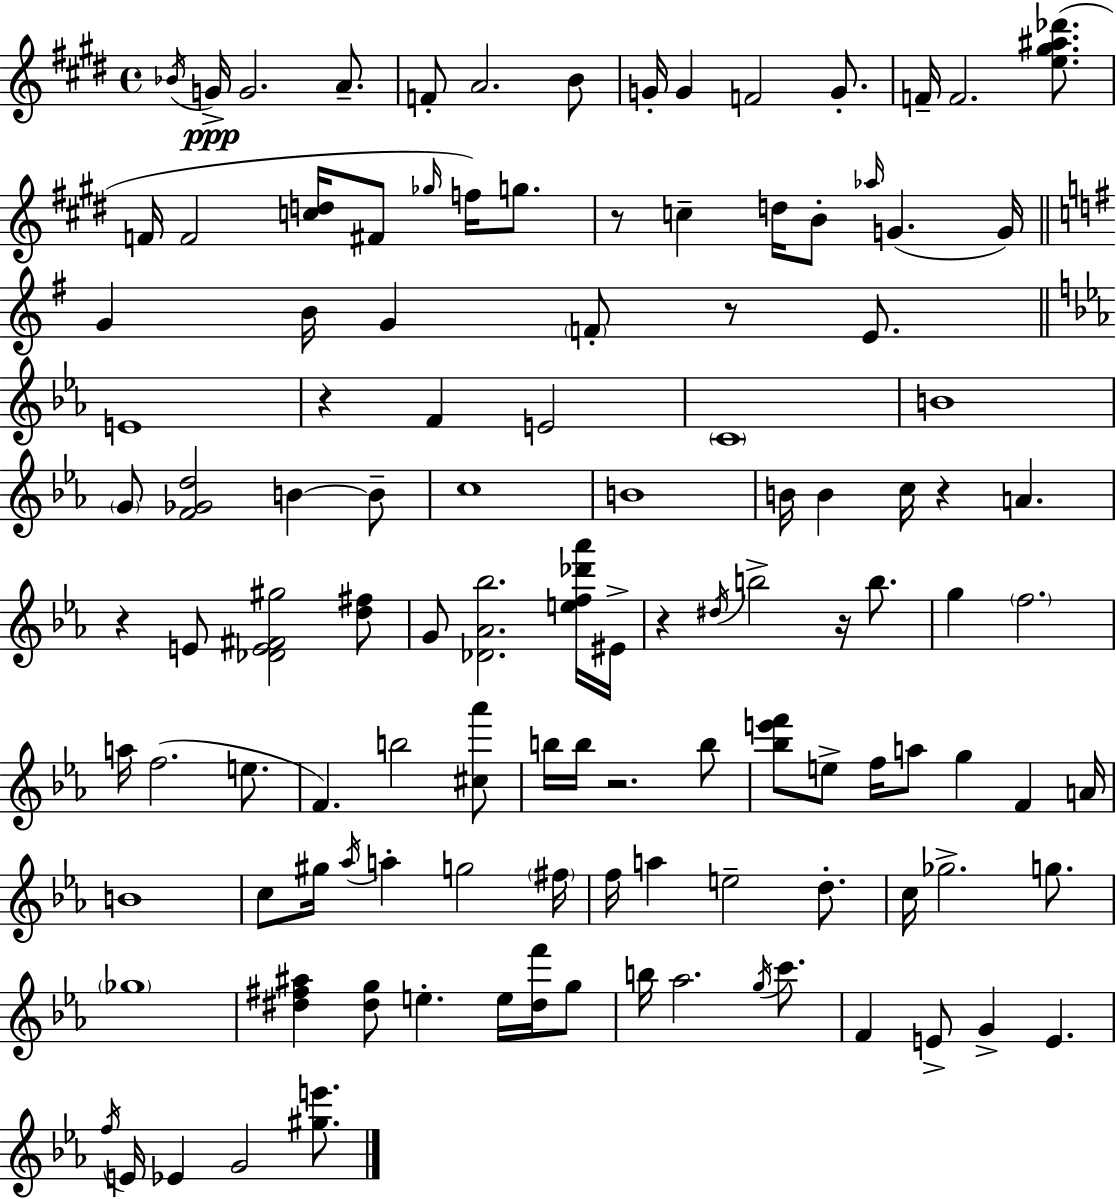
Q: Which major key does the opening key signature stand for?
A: E major